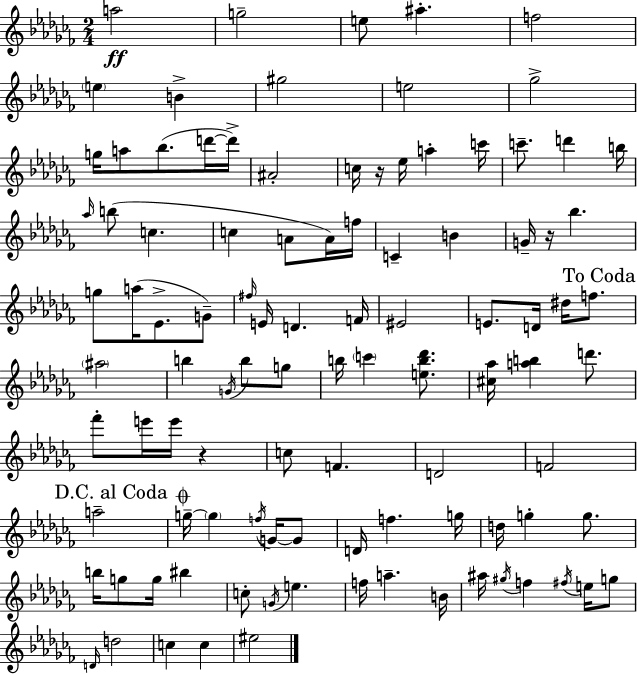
X:1
T:
M:2/4
L:1/8
K:Abm
!ff!=a4 | !tenuto!=g4 | =e .^a3 | =f4 |
=e2 !accent!=B2 | ^g4 | =e4 | !accent!g4 |
=g/2 =a (b3/2 =d'/2- !accent!=d'/2) | .^A4 | =c/2 z/2 e/2 .=a2 =c'/2 | !tenuto!=c'3/2 =d'2 =b/2 |
{a/2} (=b =c3 | =c2 =A =A/2) =f/2 | !tenuto!=C2 =B2 | !tenuto!=G/2 z/2 b3 |
=g (=a/2 !accent!E3/2 !tenuto!=G) | {^f/2} =E/2 =D3 =F/2 | ^E4 | =E3/2 =D/2 ^d/2 =f3/2 "^To Coda"|
^a4 | =b2 {/=G/2} =b =g | =b/2 =c'2 [=e=bd']3/2 | [^ca]/2 [=a=b]2 =d'3/2 |
.f' =e'/2 =e'/2 z2 | =c =F3 | =D4 | =F4 |
!tenuto!=a4 "^D.C. al Coda"| !coda!!tenuto!=g/2- =g2 {/=f/2} =G/2- =G | =D/2 =f3 =g/2 | =d/2 .=g2 =g3/2 |
=b/2 =g =g/2 ^b2 | .=c {/=G/2} =e3 | =f/2 !tenuto!=a3 =B/2 | ^a/2 {/^g/2} =f2 {/^f/2} =e/2 =g |
{=D/2} =d4 | =c2 =c2 | ^e4 |]